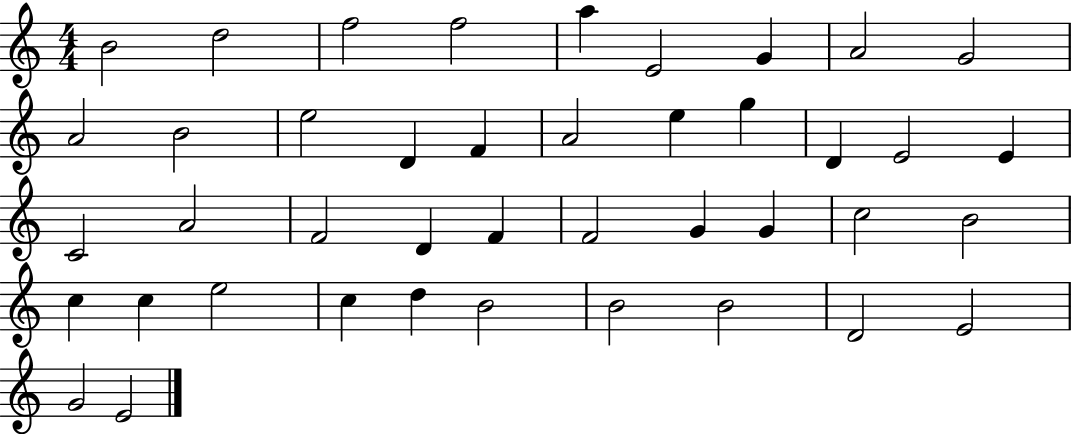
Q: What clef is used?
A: treble